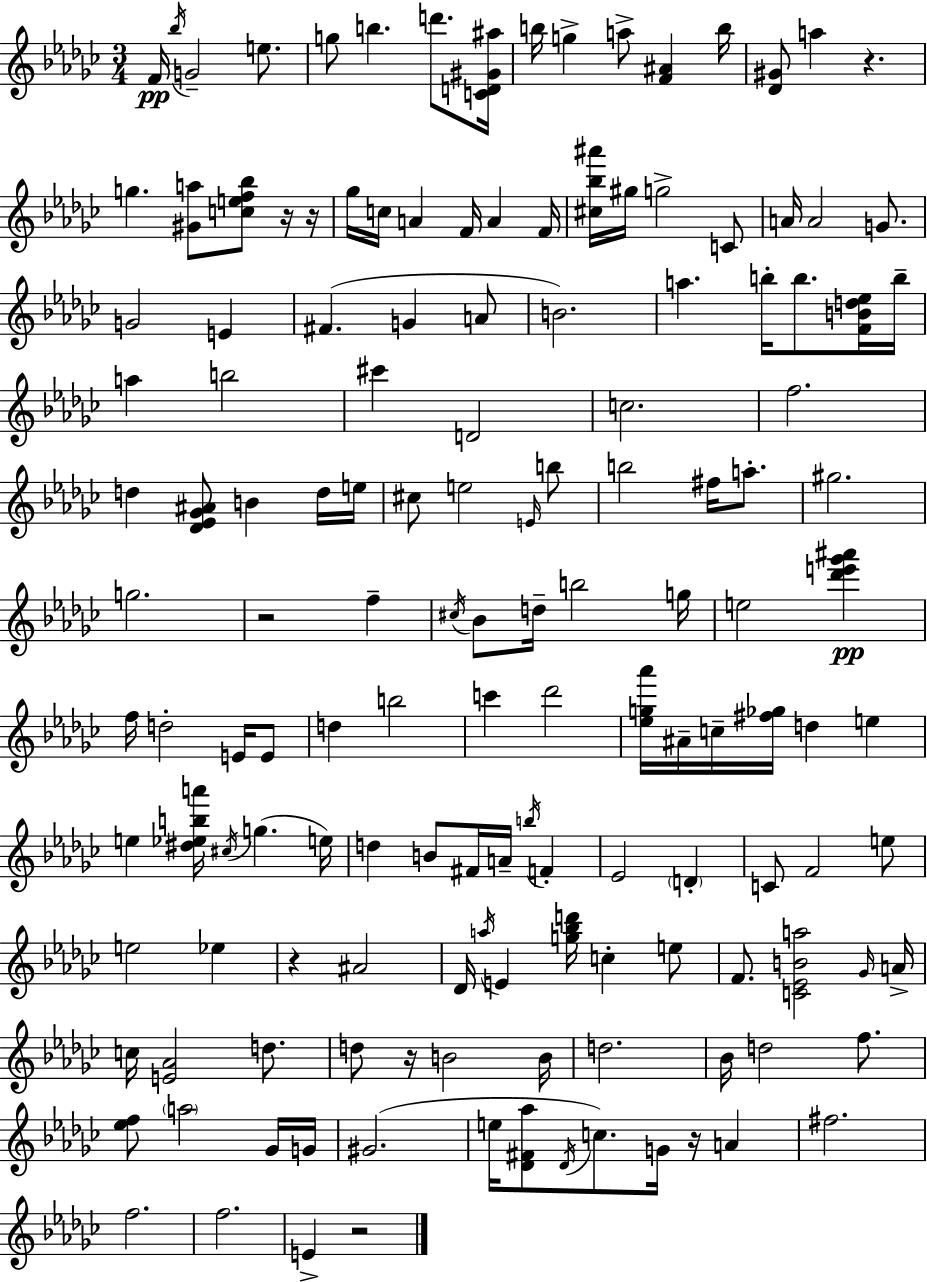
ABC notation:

X:1
T:
M:3/4
L:1/8
K:Ebm
!pp!F/2 {/b/2} !tenuto!=G4 =e3/2 | =g =b3 =d'3/2 [=C=D^G^a]/2 | =b/2 !accent!=g2 !accent!=a [F^A]2 =b/2 | [D^G] =a2 z3 |
=g3 [^G=a] [=c=efb] z/2 z/2 | g/2 =c/2 =A2 F/2 =A2 F/2 | [^cb^a']/2 ^g/2 !accent!=g4 =C | =A/2 =A4 =G3/2 |
=G4 =E2 | (^F3 =G2 =A | =B6) | =a3 .=b/2 =b3/2 [F=B=de]/2 !tenuto!=b/2 |
=a2 =b4 | ^c'2 =D4 | =c6 | f6 |
=d2 [_DEG^A] =B2 =d/2 =e/2 | ^c =e4 {=E/2} =b | =b4 ^f/2 .=a3/2 | ^g6 |
=g6 | z4 !tenuto!f2 | {/^c/2} B !tenuto!=d/2 =b4 =g/2 | =e4 !pp![d'=e'g'^a']2 |
f/2 .=d4 =E/2 =E | =d2 =b4 | =c'2 d'4 | [e=ga']/2 !tenuto!^A/2 !tenuto!=c/2 [^f_g]/2 =d2 =e2 |
=e2 [^d_e=b=a']/2 {/^c/2} (=g3 =e/2) | =d2 =B ^F/2 !tenuto!=A/2 {/=b/2} .=F2 | E4 .=D2 | =C F4 =e |
=e4 _e2 | z2 ^A4 | D/2 {/=a/2} =E2 [=gb=d']/2 .=c2 =e | F3/2 [=CE=B=a]4 {G/2} !accent!=A/2 |
=c/2 [=EA]4 =d3/2 | =d z/2 =B4 =B/2 | =d6 | B/2 =d4 f3/2 |
[ef] =a4 G/2 =G/2 | (^G6 | =e/2 [D^Fa] {/D/2} =c3/2) =G/2 z/2 =A2 | ^f6 |
f6 | f6 | !accent!=E2 z4 |]